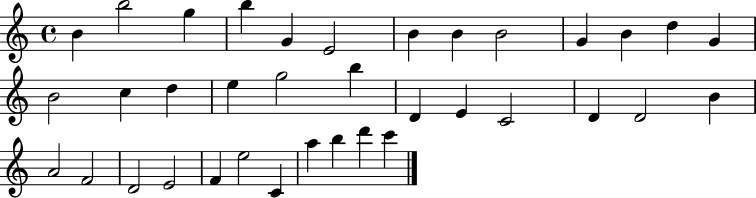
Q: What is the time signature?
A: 4/4